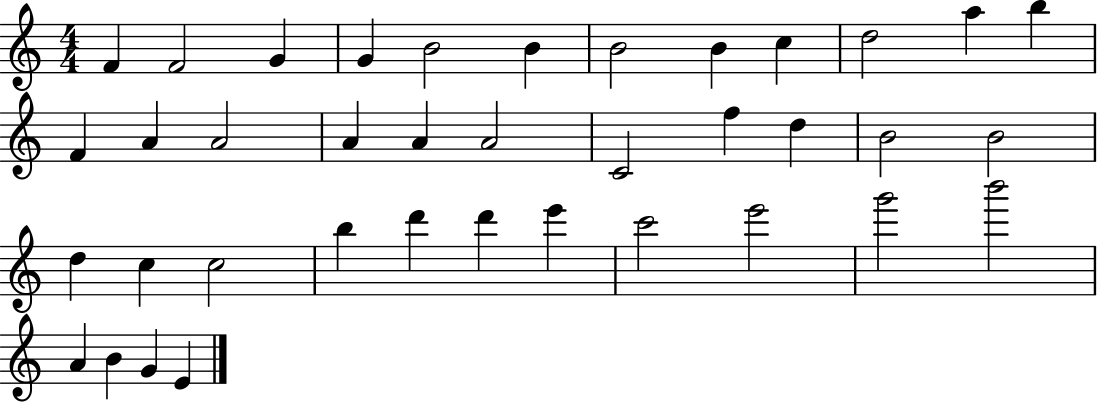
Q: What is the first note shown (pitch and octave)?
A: F4